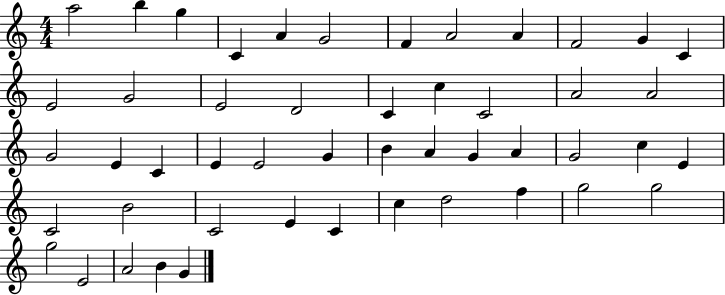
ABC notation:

X:1
T:
M:4/4
L:1/8
K:C
a4 b2 g2 | C2 A2 G4 | F2 A4 A2 | F4 G2 C2 |
E4 G4 | E4 D4 | C2 c2 C4 | A4 A4 |
G4 E2 C2 | E2 E4 G2 | B2 A2 G2 A2 | G4 c2 E2 |
C4 B4 | C4 E2 C2 | c2 d4 f2 | g4 g4 |
g4 E4 | A4 B2 G2 |]